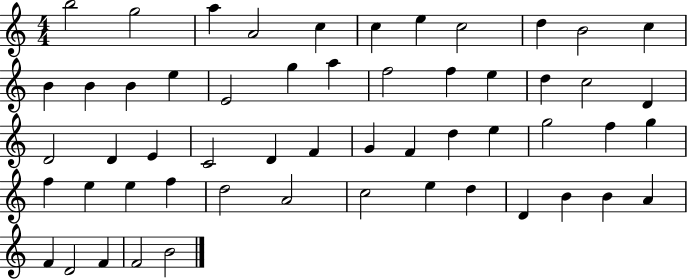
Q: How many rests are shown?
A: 0